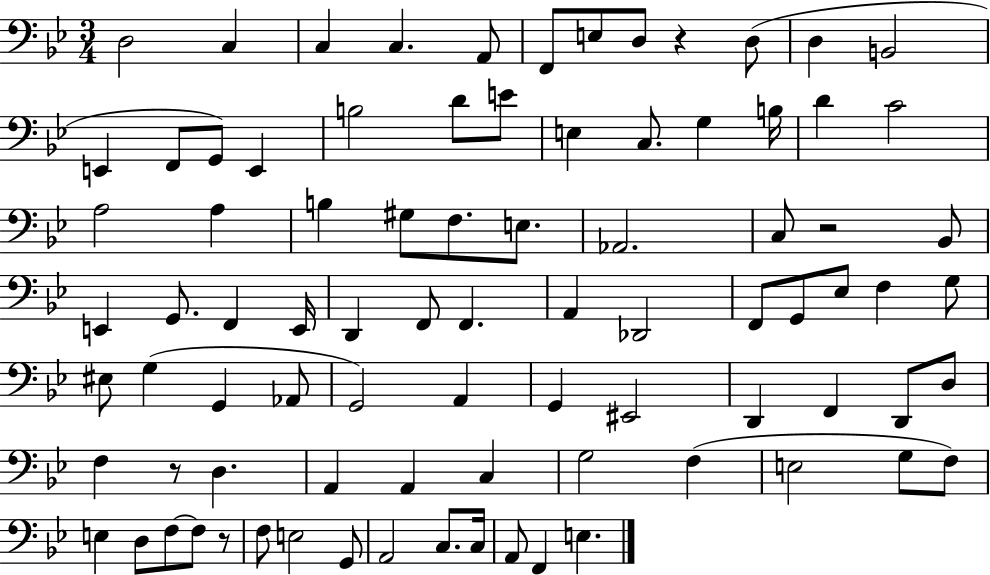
{
  \clef bass
  \numericTimeSignature
  \time 3/4
  \key bes \major
  d2 c4 | c4 c4. a,8 | f,8 e8 d8 r4 d8( | d4 b,2 | \break e,4 f,8 g,8) e,4 | b2 d'8 e'8 | e4 c8. g4 b16 | d'4 c'2 | \break a2 a4 | b4 gis8 f8. e8. | aes,2. | c8 r2 bes,8 | \break e,4 g,8. f,4 e,16 | d,4 f,8 f,4. | a,4 des,2 | f,8 g,8 ees8 f4 g8 | \break eis8 g4( g,4 aes,8 | g,2) a,4 | g,4 eis,2 | d,4 f,4 d,8 d8 | \break f4 r8 d4. | a,4 a,4 c4 | g2 f4( | e2 g8 f8) | \break e4 d8 f8~ f8 r8 | f8 e2 g,8 | a,2 c8. c16 | a,8 f,4 e4. | \break \bar "|."
}